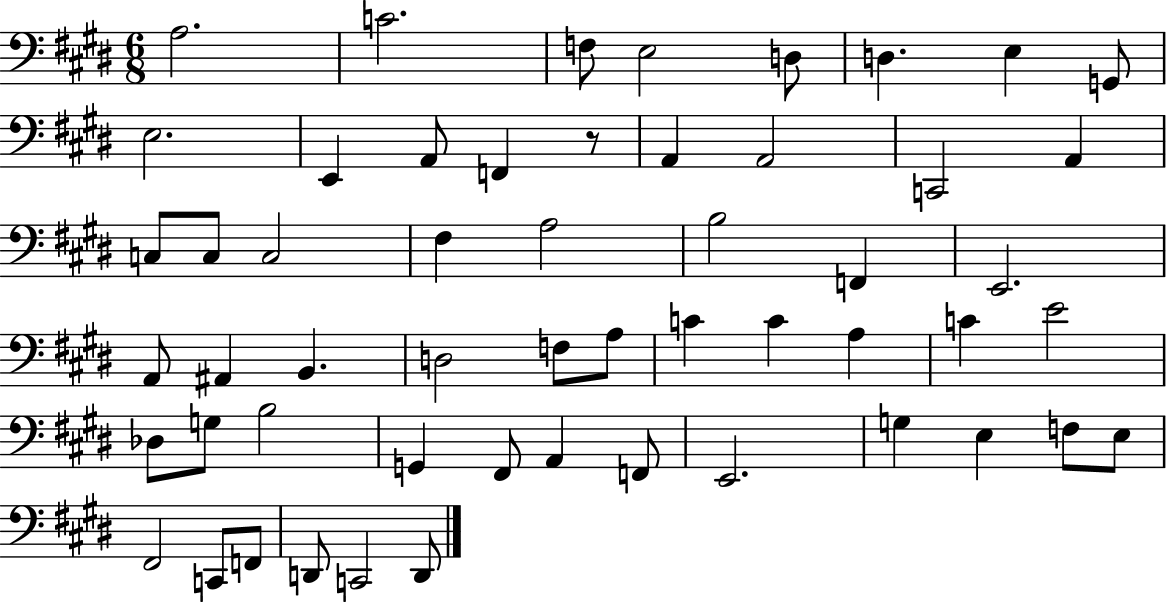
{
  \clef bass
  \numericTimeSignature
  \time 6/8
  \key e \major
  a2. | c'2. | f8 e2 d8 | d4. e4 g,8 | \break e2. | e,4 a,8 f,4 r8 | a,4 a,2 | c,2 a,4 | \break c8 c8 c2 | fis4 a2 | b2 f,4 | e,2. | \break a,8 ais,4 b,4. | d2 f8 a8 | c'4 c'4 a4 | c'4 e'2 | \break des8 g8 b2 | g,4 fis,8 a,4 f,8 | e,2. | g4 e4 f8 e8 | \break fis,2 c,8 f,8 | d,8 c,2 d,8 | \bar "|."
}